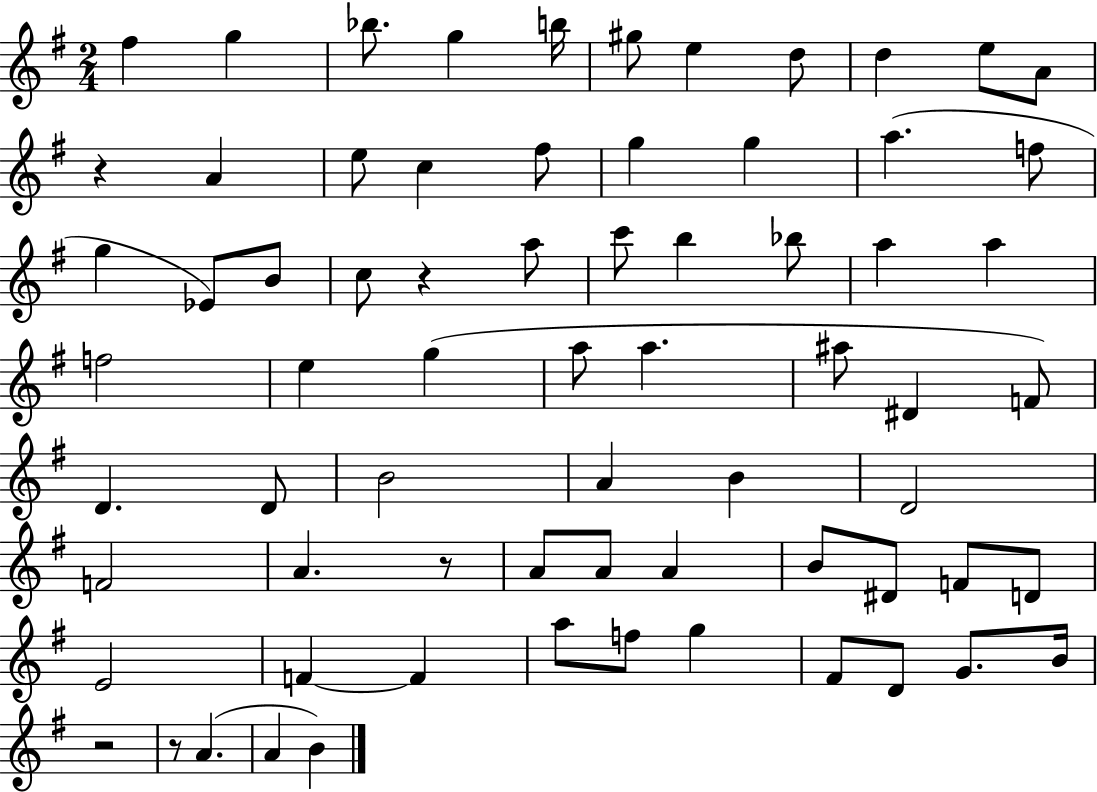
{
  \clef treble
  \numericTimeSignature
  \time 2/4
  \key g \major
  fis''4 g''4 | bes''8. g''4 b''16 | gis''8 e''4 d''8 | d''4 e''8 a'8 | \break r4 a'4 | e''8 c''4 fis''8 | g''4 g''4 | a''4.( f''8 | \break g''4 ees'8) b'8 | c''8 r4 a''8 | c'''8 b''4 bes''8 | a''4 a''4 | \break f''2 | e''4 g''4( | a''8 a''4. | ais''8 dis'4 f'8) | \break d'4. d'8 | b'2 | a'4 b'4 | d'2 | \break f'2 | a'4. r8 | a'8 a'8 a'4 | b'8 dis'8 f'8 d'8 | \break e'2 | f'4~ f'4 | a''8 f''8 g''4 | fis'8 d'8 g'8. b'16 | \break r2 | r8 a'4.( | a'4 b'4) | \bar "|."
}